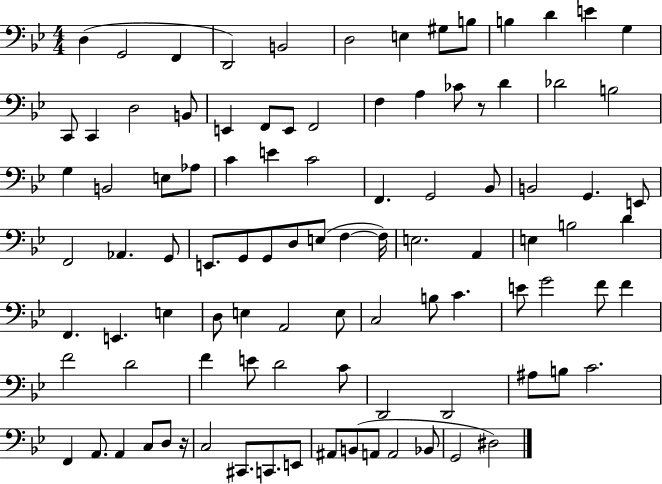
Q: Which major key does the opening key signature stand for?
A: Bb major